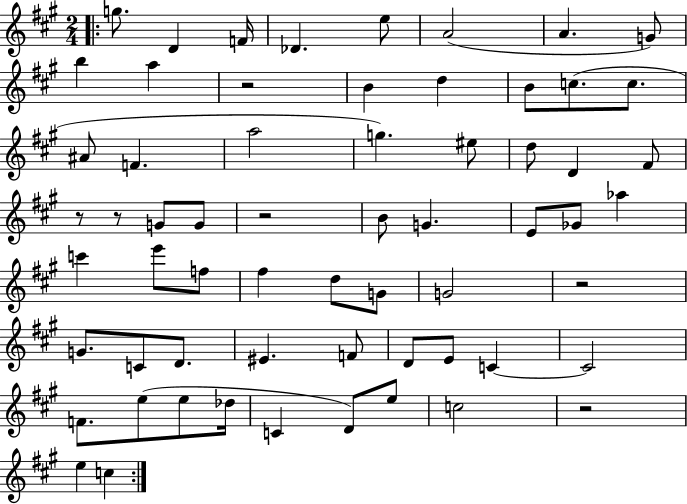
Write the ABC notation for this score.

X:1
T:
M:2/4
L:1/8
K:A
|: =g3/2 D2 =F/2 | _D3 e | (A4 | A3 =G) |
b2 a2 | z4 | B2 d2 | B (=c3/2 =c3/2 |
^A =F3 | a4 | =g3) ^e | d D2 F |
z z =G =G | z4 | B =G3 | E _G _a2 |
=c'2 e' =f | f2 d =G | =G4 | z4 |
=G3/2 =C D3/2 | ^E3 =F | D E =C2- | =C4 |
=F3/2 (e e _d/2 | =C2 D) e | =c4 | z4 |
e2 =c2 :|